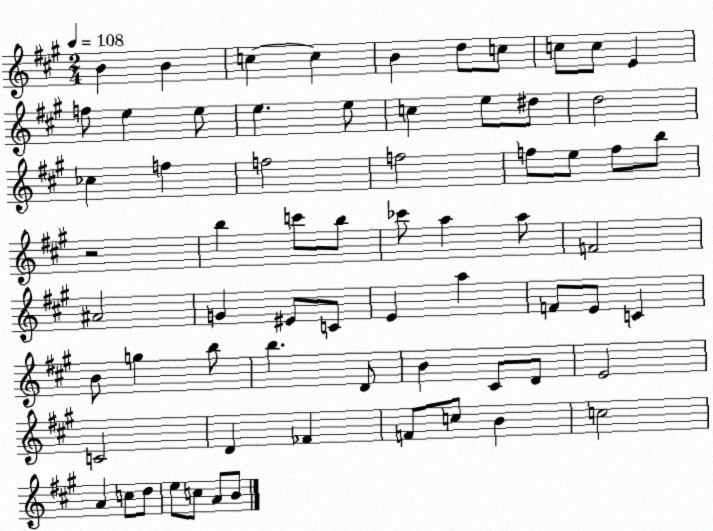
X:1
T:
M:2/4
L:1/8
Q:1/4=108
K:A
B2 B2 | =c2- =c2 | B2 d =c | =c =c E2 |
=f e2 e | e3 e | =c2 e ^d | d4 |
_c2 =f2 | =f4 | =f4 | =f e =f b |
z4 | b2 =c' b | _c' a2 a | =F4 |
^A4 | =G2 ^E =C | E2 a2 | =F E =C2 |
B =g2 b | b3 D | B2 C D | E4 |
=C4 | D2 _F2 | =F =c B2 | =c4 |
A2 =c d | e =c A B |]